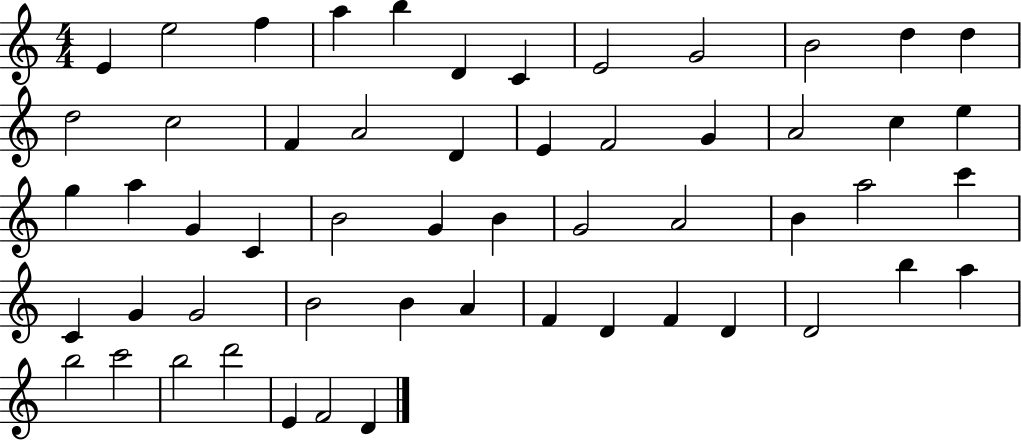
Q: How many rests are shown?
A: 0